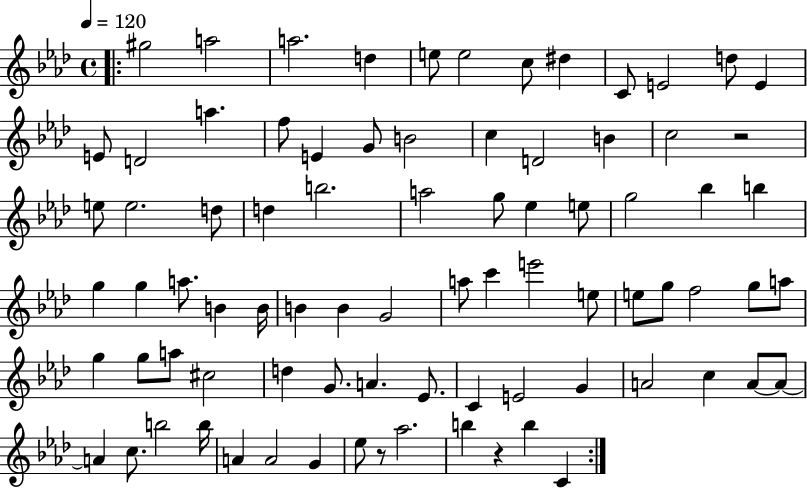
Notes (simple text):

G#5/h A5/h A5/h. D5/q E5/e E5/h C5/e D#5/q C4/e E4/h D5/e E4/q E4/e D4/h A5/q. F5/e E4/q G4/e B4/h C5/q D4/h B4/q C5/h R/h E5/e E5/h. D5/e D5/q B5/h. A5/h G5/e Eb5/q E5/e G5/h Bb5/q B5/q G5/q G5/q A5/e. B4/q B4/s B4/q B4/q G4/h A5/e C6/q E6/h E5/e E5/e G5/e F5/h G5/e A5/e G5/q G5/e A5/e C#5/h D5/q G4/e. A4/q. Eb4/e. C4/q E4/h G4/q A4/h C5/q A4/e A4/e A4/q C5/e. B5/h B5/s A4/q A4/h G4/q Eb5/e R/e Ab5/h. B5/q R/q B5/q C4/q